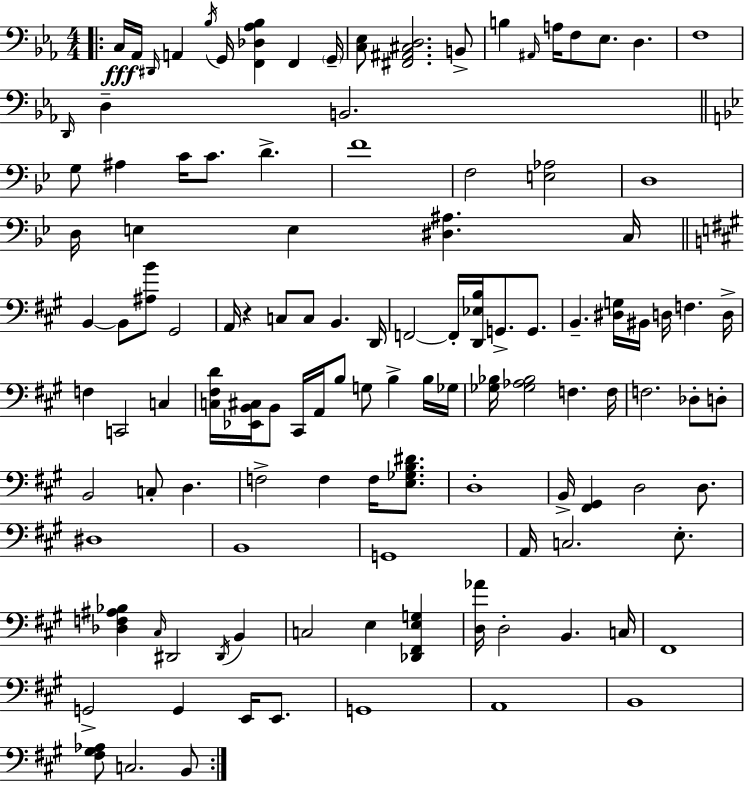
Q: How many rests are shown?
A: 1